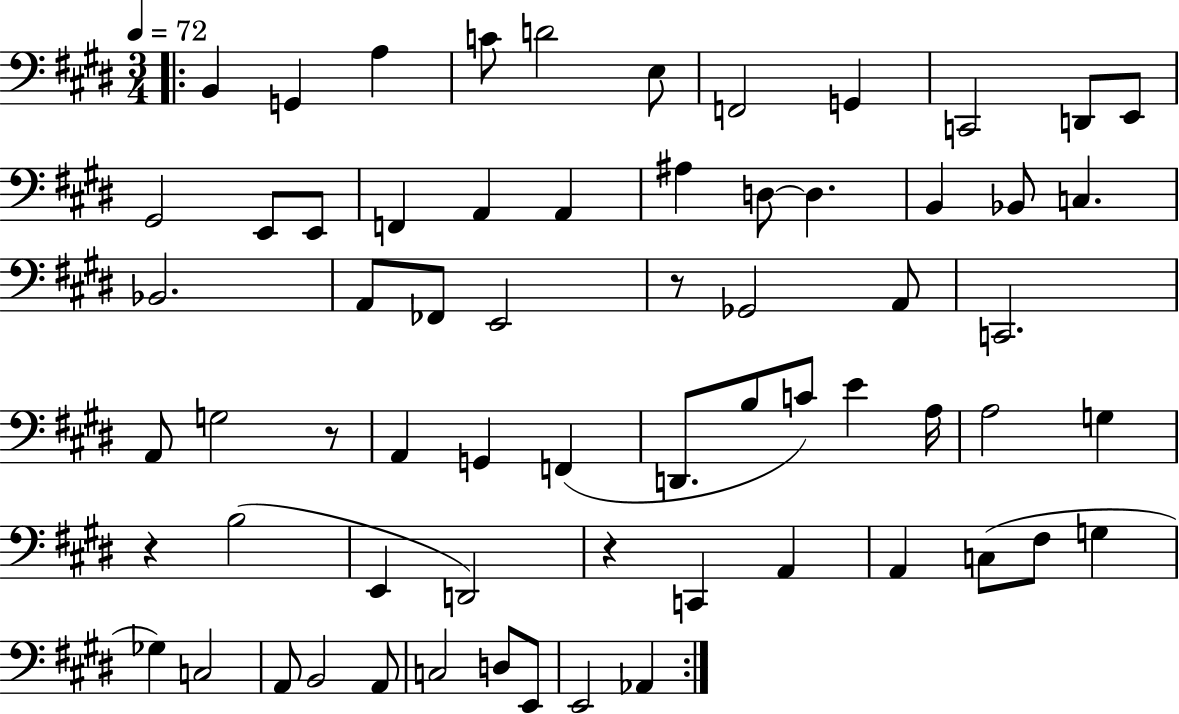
X:1
T:
M:3/4
L:1/8
Q:1/4=72
K:E clef=bass
|: B,,2 =G,,2 A,2 | =C =D4 E, | =F,,4 =G,,2 | =C,,4 =D,, E,, |
G,,4 E,, E,, | =F,,2 A,,2 A,,2 | ^A,2 =D,- =D,3 | B,,2 _B,, =C,3 |
_B,,6 | A,, _F,, E,,4 | z _G,,4 A,, | =C,,6 |
A,, =G,4 z | A,,2 =G,,2 (=F,,2 | =D,,3/2 B, =C) E2 A,/2 | A,4 =G,2 |
z2 (B,4 | E,,2 =D,,4) | z2 =C,,2 A,,2 | A,,2 (=C, F, =G,2 |
_G,2) =C,4 | A,, B,,4 A,, | =C,4 =D, E,, | E,,4 _A,,2 :|